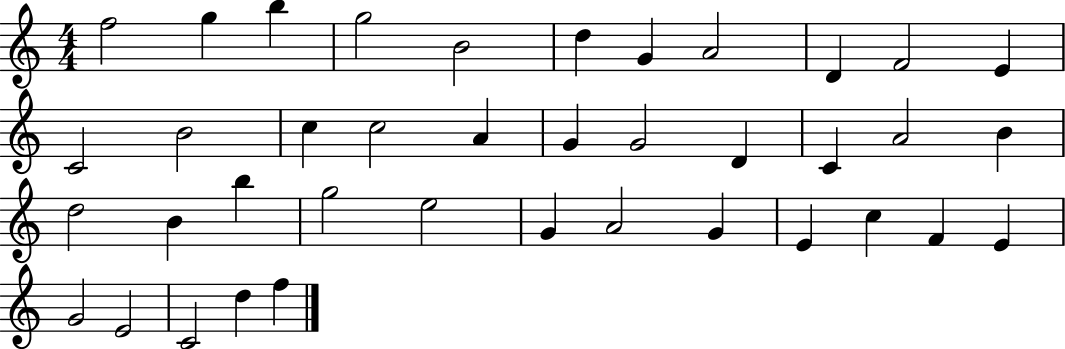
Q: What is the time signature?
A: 4/4